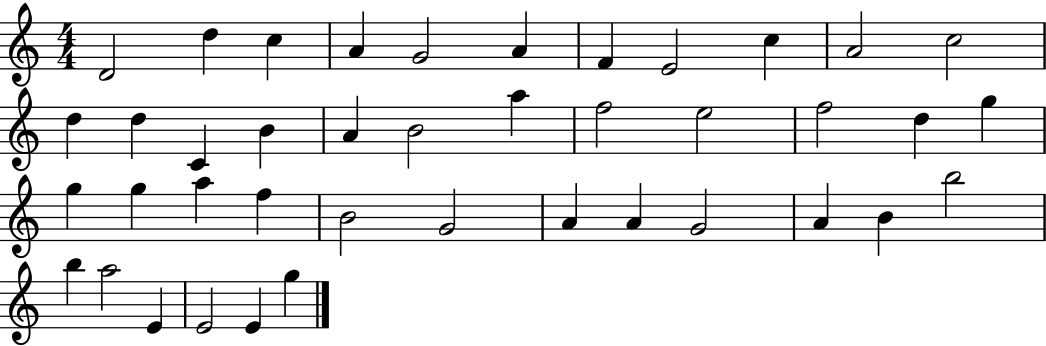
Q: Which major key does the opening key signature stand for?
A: C major